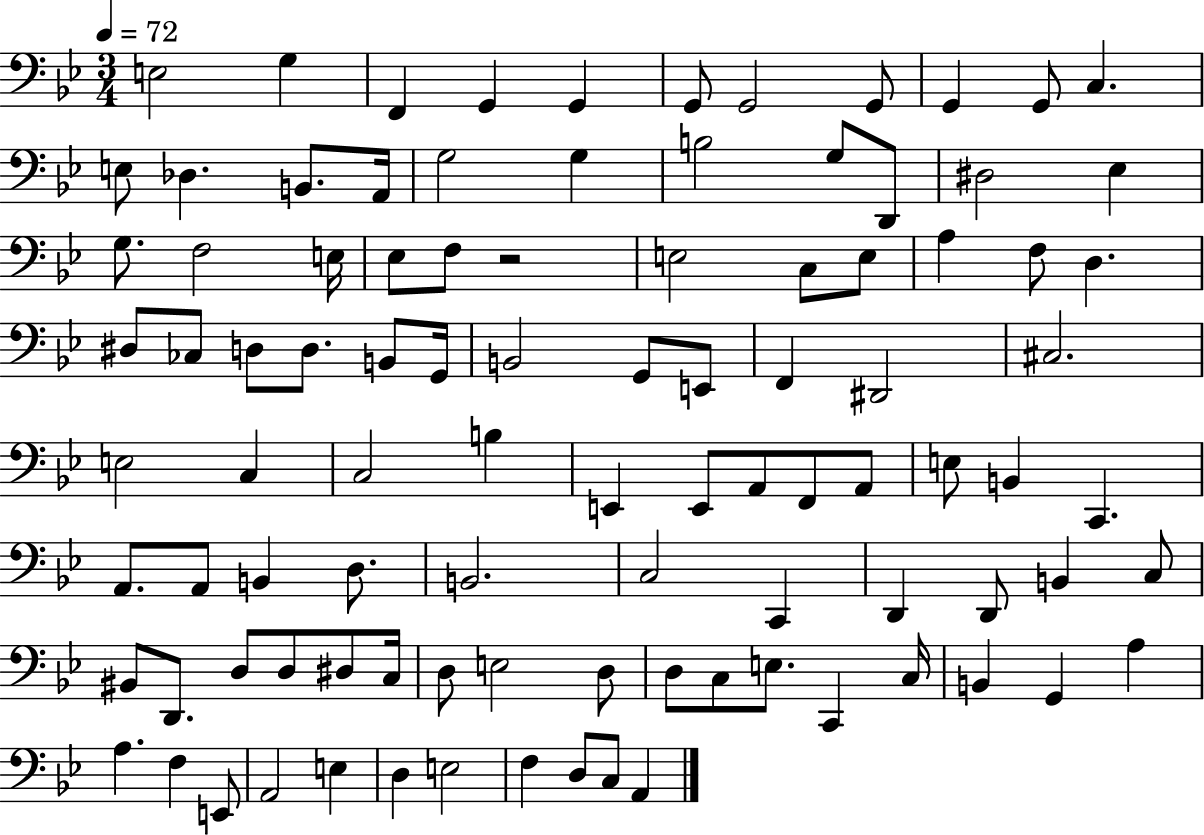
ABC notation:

X:1
T:
M:3/4
L:1/8
Q:1/4=72
K:Bb clef=bass
=E,4 G,2 | F,,2 G,,2 G,,2 | G,, G,,4 G,, | G,,2 G,, C,3 |
=E, _D,3 =B,,3/2 A,,/2 | G,4 G,2 | =B,4 G, D,, | ^D,4 E,2 |
G,3/2 F,4 =E,/2 | E, F, z4 | =E,4 C, =E, | A,2 F, D,3 |
^D, _C, =D, =D,3/2 =B,, G,,/2 | =B,,4 G,, =E,, | F,,2 ^D,,4 | ^C,6 |
=E,4 C,2 | C,4 =B,2 | =E,,2 =E,, A,, F,, A,, | =E, =B,,2 C,,3 |
A,,3/2 A,, =B,,2 D,3/2 | =B,,6 | C,4 C,,2 | D,,2 D,, =B,,2 C, |
^B,, D,,3/2 D, D, ^D, C,/2 | D, =E,4 D, | D, C, =E,3/2 C,,2 C,/2 | =B,,2 G,,2 A,2 |
A,3 F,2 =E,, | A,,4 =E,2 | D,2 =E,4 | F,2 D, C, A,,2 |]